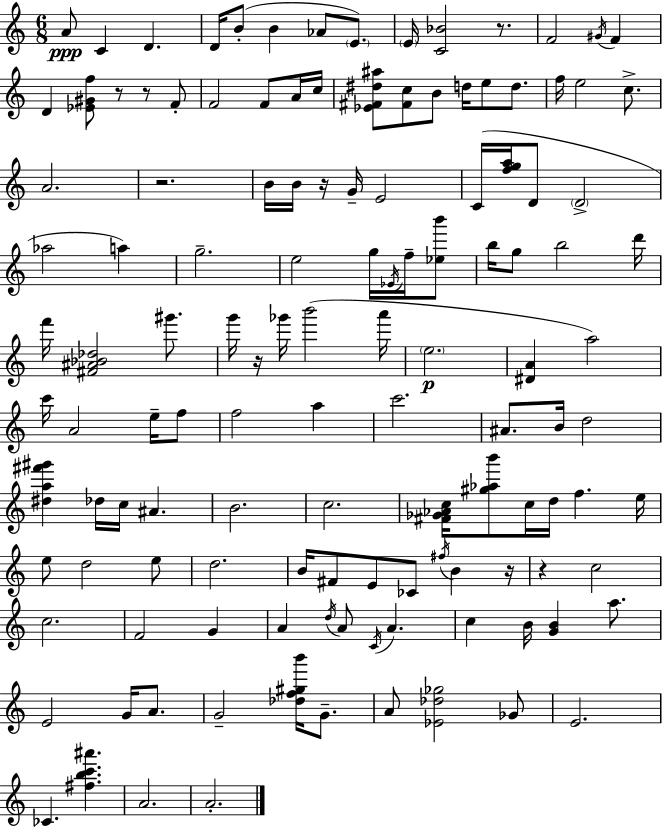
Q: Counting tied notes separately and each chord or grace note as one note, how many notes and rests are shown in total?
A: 127